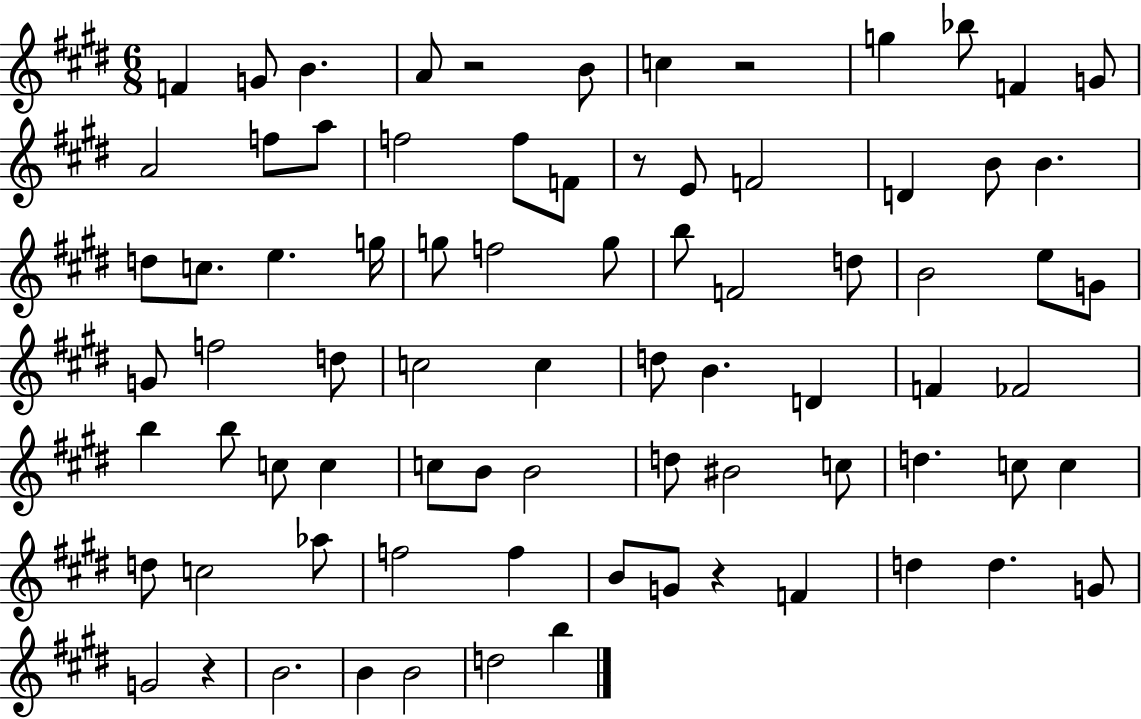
X:1
T:
M:6/8
L:1/8
K:E
=F2 =G B3 | A z4 B | =c2 z4 | =g2 _b =F2 =G |
A4 =f a | =f4 =f =F | z E =F4 | =D2 B B3 |
=d =c3/2 e3 =g/2 | =g =f4 =g | b =F4 =d | B4 e =G |
=G =f4 =d | =c4 =c2 | =d B3 =D2 | =F2 _F4 |
b2 b =c =c2 | =c B B4 | =d ^B4 =c | =d3 =c =c2 |
=d =c4 _a | =f4 =f2 | B =G z2 =F2 | =d2 =d3 =G |
=G4 z2 | B6 | B2 B4 | =d4 b2 |]